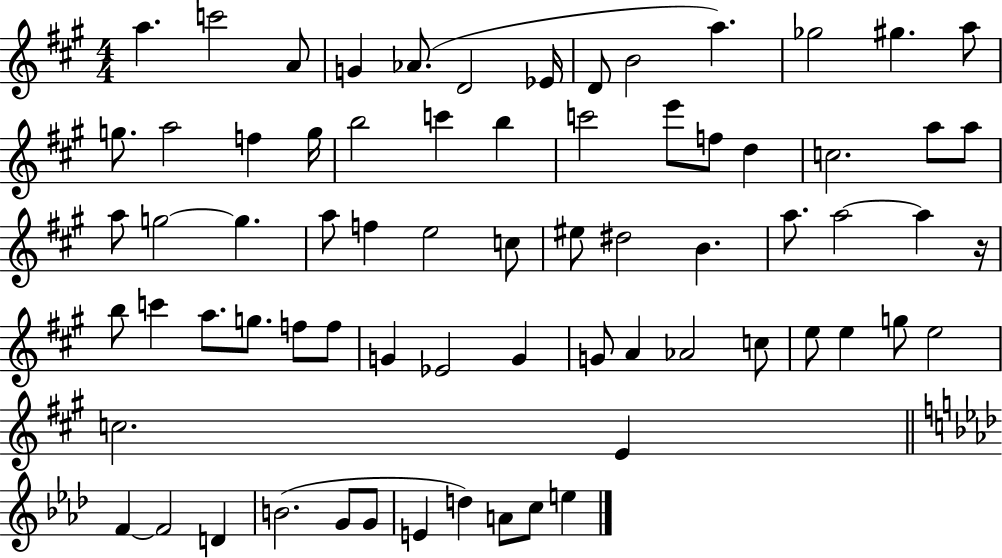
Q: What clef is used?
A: treble